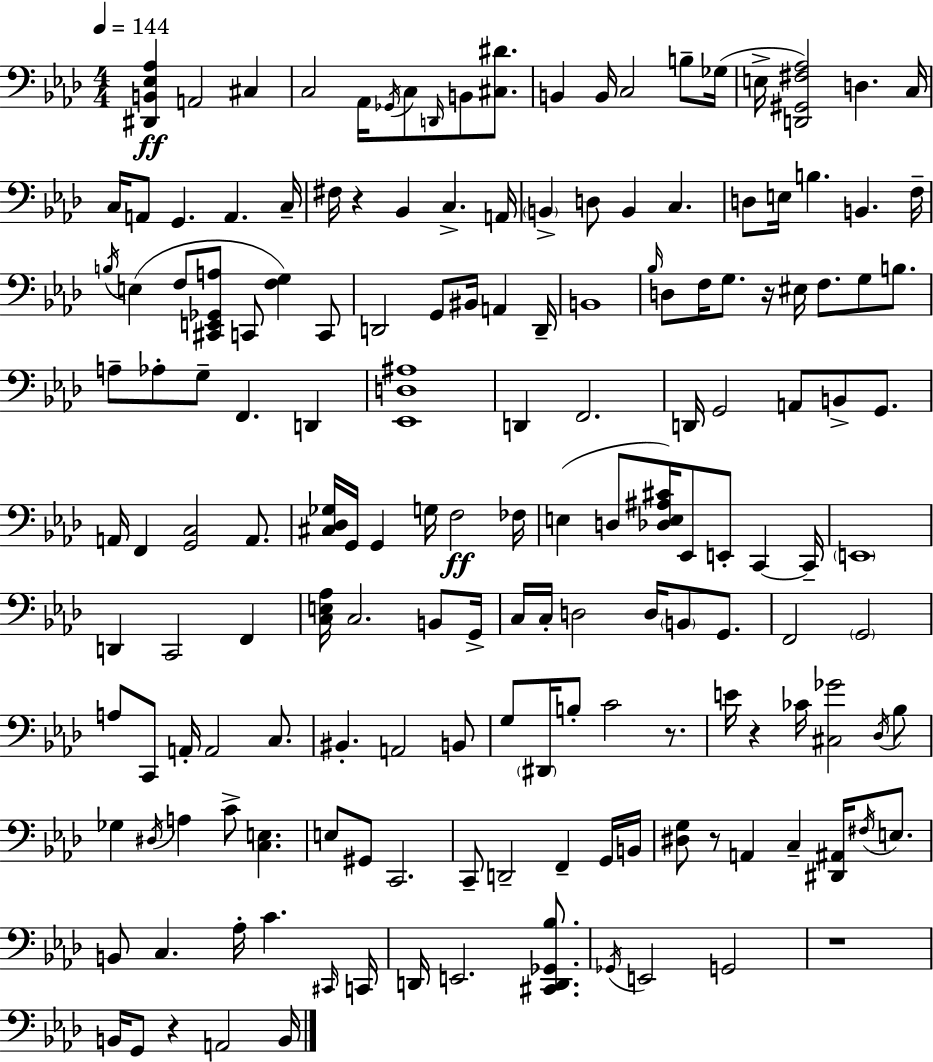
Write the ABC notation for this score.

X:1
T:
M:4/4
L:1/8
Q:1/4=144
K:Fm clef=bass
!ff![^D,,=B,,E,A,]2 =A,,4 ^C,2 | C,4 A,,/2 {/_G,,/2} C, {=D,,/2} =B,, [^C,^D]3/2 | =B,,2 =B,,/2 C,4 !tenuto!=B, (_G,/2 | !accent!=E,/2 [=D,,^G,,^F,A,]4) =D,3 C,/2 |
C,/2 =A,, G,,3 =A,,3 !tenuto!C,/2 | ^F,/2 z2 B,,2 !accent!C,3 =A,,/2 | !accent!=B,,2 =D, =B,,2 C,3 | =D, =E,/2 =B,3 =B,,3 !tenuto!F,/2 |
{/=B,/2} (=E,2 F, [^C,,=E,,_G,,=A,] =C,, [F,=G,]2) =C,, | =D,,4 G,, ^B,,/2 =A,,2 !tenuto!=D,,/2 | =B,,8 | {B,/2} =D, F,/2 G,3/2 z/2 ^E,/2 F,3/2 G, =B,3/2 |
!tenuto!=A, ._A, !tenuto!G, F,,3 =D,,2 | [E,,=D,^A,]8 | =D,,2 F,,6 | =D,,/2 G,,4 =A,, !accent!=B,, G,,3/2 |
=A,,/2 F,,2 [G,,C,]4 =A,,3/2 | [^C,D,_G,]/2 =G,,/2 =G,,2 =G,/2 !ff!F,4 _F,/2 | (=E,2 =D, [_D,=E,^A,^C]/2) _E,, .=E,, =C,,2- !tenuto!=C,,/2 | =E,,8 |
=D,,2 C,,4 F,,2 | [C,=E,A,]/2 C,6 =B,, !accent!G,,/2 | C,/2 .C,/2 =D,4 =D,/2 =B,, G,,3/2 | F,,4 G,,4 |
=A, C,, .=A,,/2 =A,,4 C,3/2 | .^B,,3 =A,,4 =B,, | G, ^D,,/2 .=B, C4 z3/2 | =E/2 z2 _C/2 [^C,_G]4 {/D,/2} B, |
_G,2 {/^D,/2} =A,2 !accent!C [C,=E,]3 | =E, ^G,, C,,6 | !tenuto!C,, !tenuto!=D,,4 !tenuto!F,,2 G,,/2 =B,,/2 | [^D,G,] z =A,,2 !tenuto!C,2 [^D,,^A,,]/2 {/^F,/2} =E,3/2 |
=B,, C,3 .A,/2 C3 {^C,,/2} =C,,/2 | =D,,/2 =E,,6 [^C,,=D,,_G,,B,]3/2 | {/_G,,/2} =E,,4 =G,,4 | z8 |
=B,,/2 G,, z2 =A,,4 =B,,/2 |]